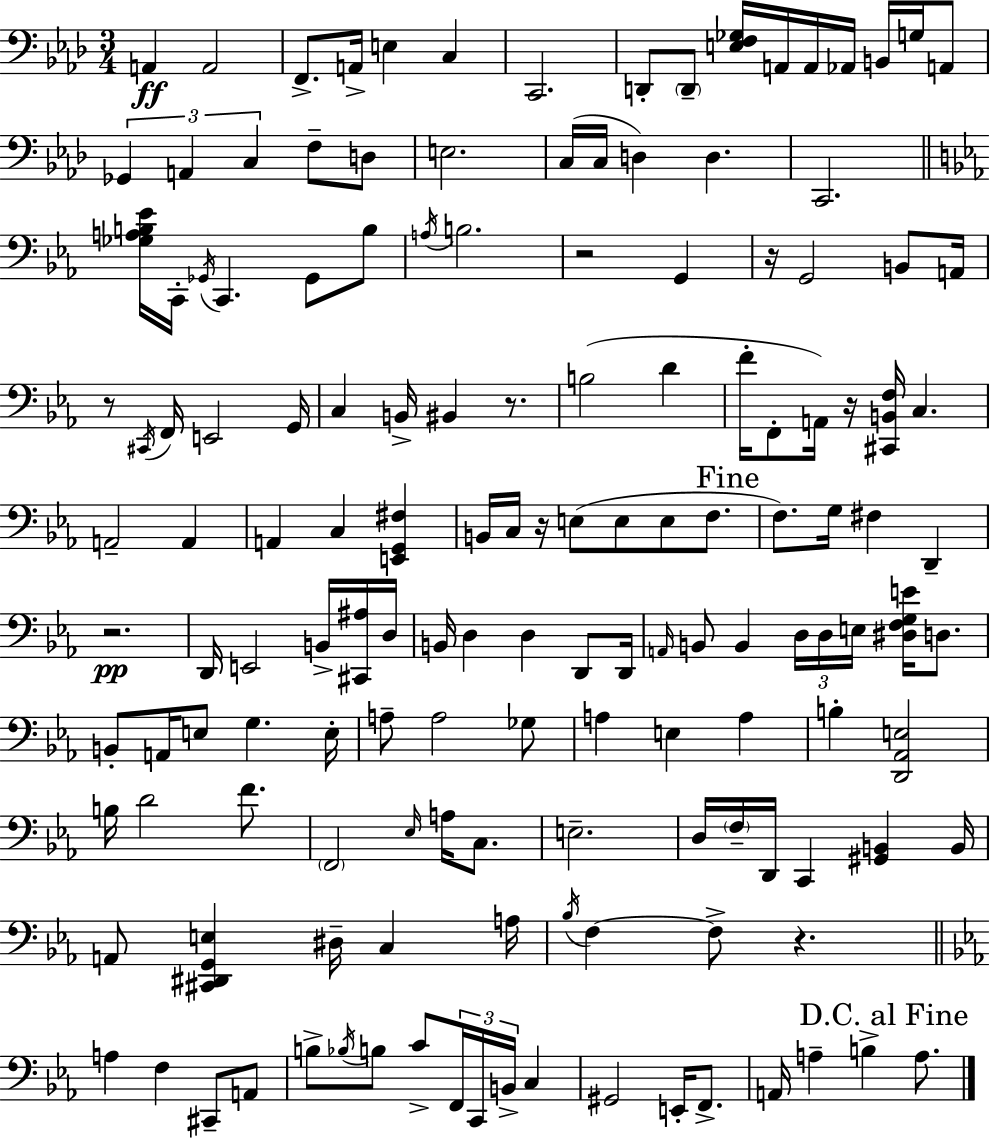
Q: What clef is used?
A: bass